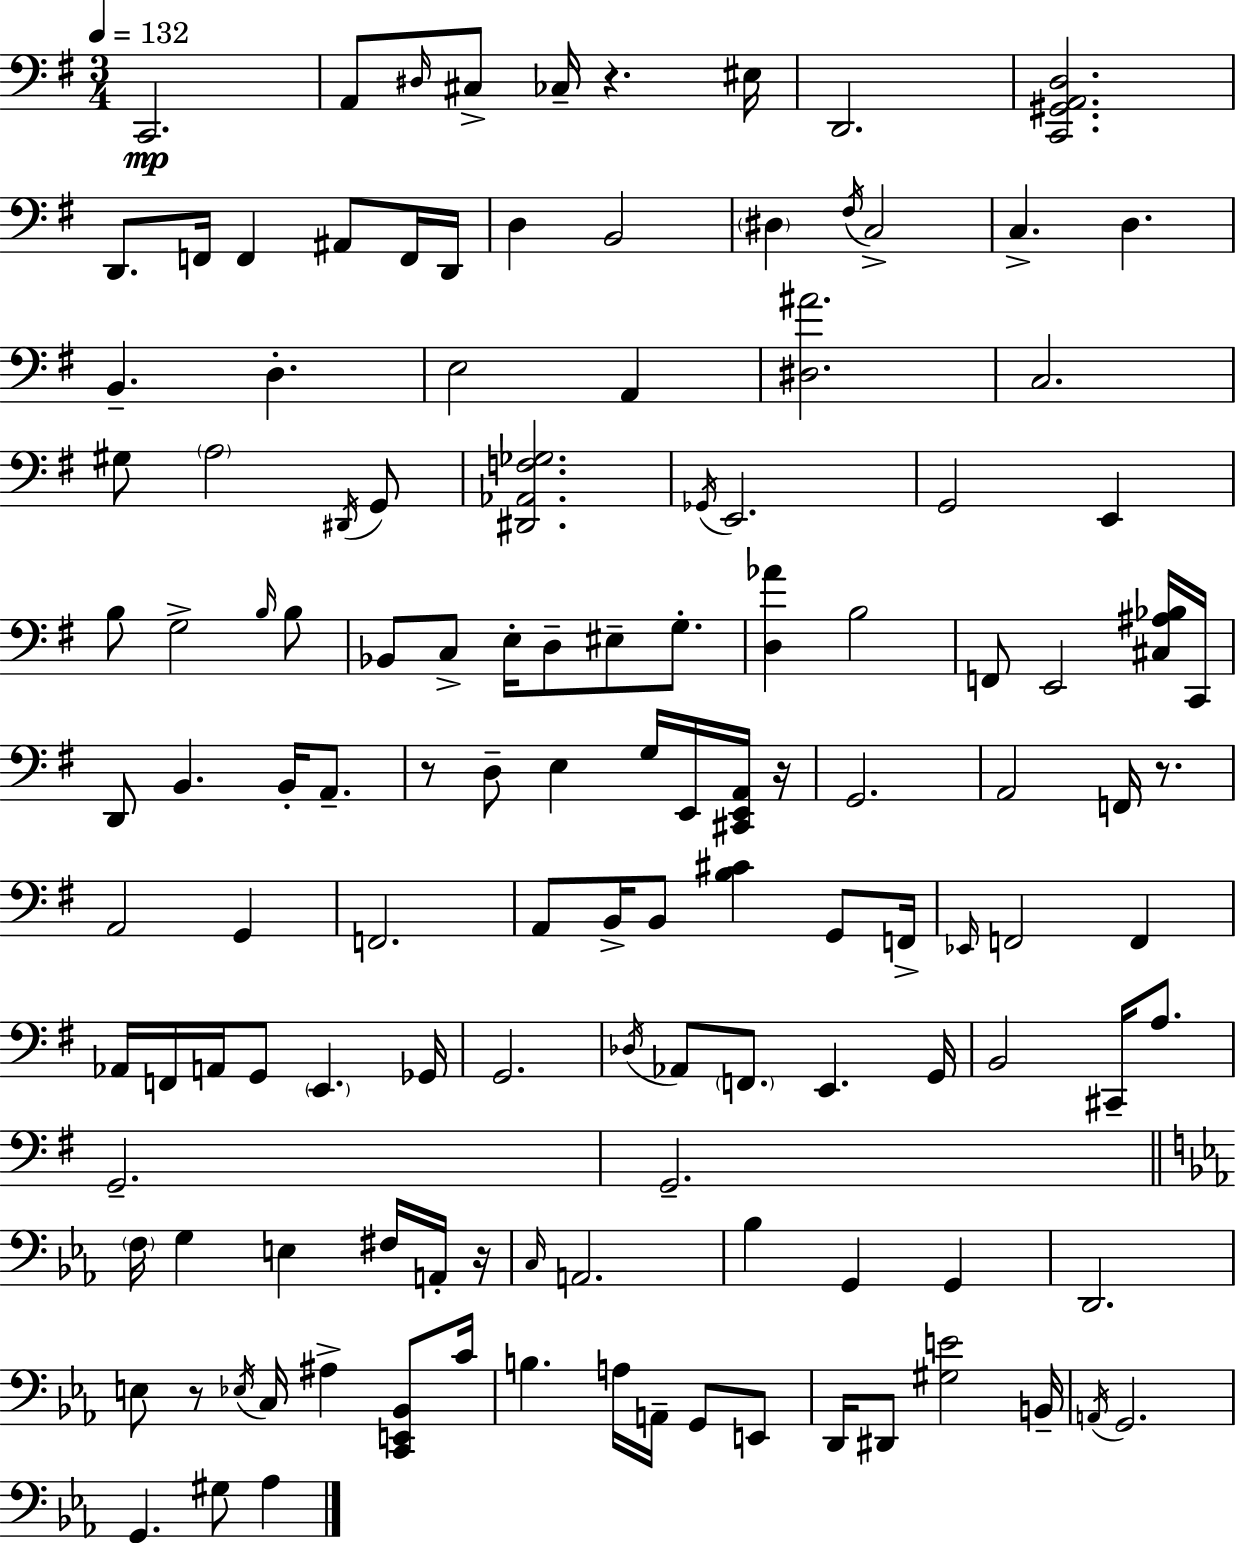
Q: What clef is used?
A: bass